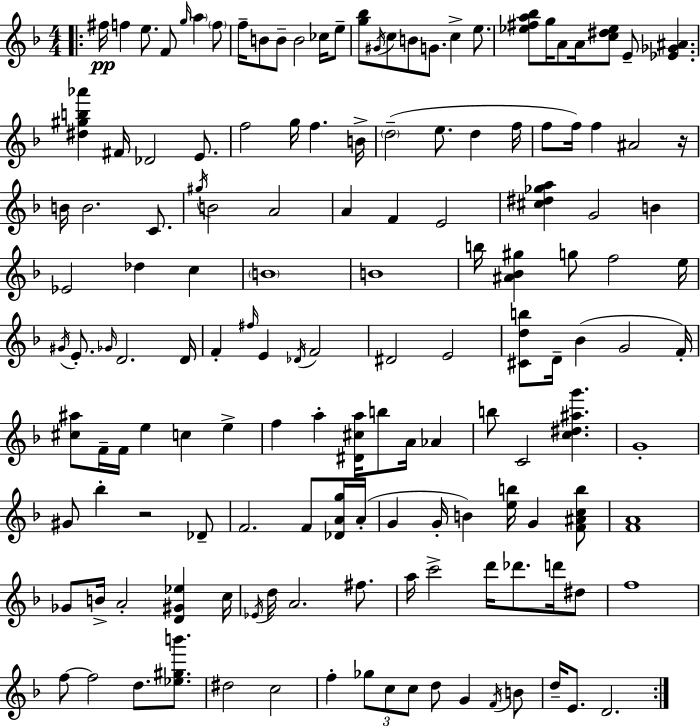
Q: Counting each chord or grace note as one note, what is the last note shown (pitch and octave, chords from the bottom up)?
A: D4